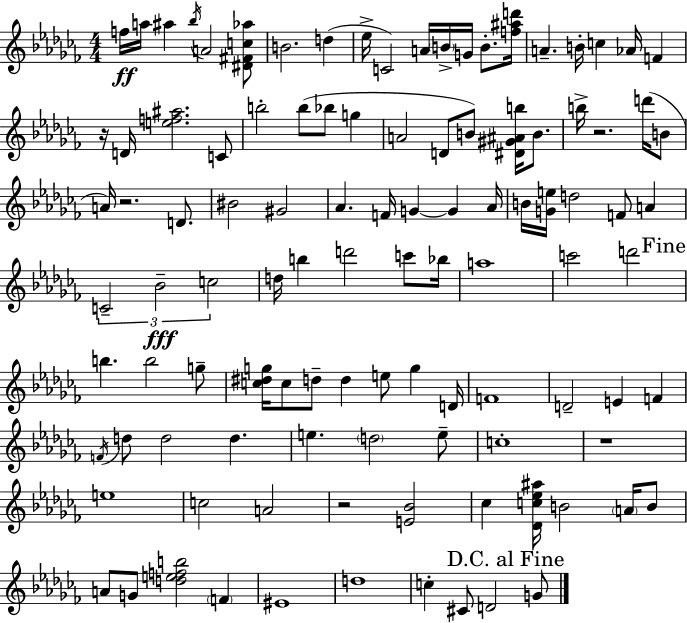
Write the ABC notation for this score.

X:1
T:
M:4/4
L:1/8
K:Abm
!ff!=f/2 =a/2 ^a2 {/b/2} =A4 [^D^F=c_a] | =B6 (=d2 | !accent!e/2 =C4) =A/2 !accent!=B/2 =G/2 .=B3/2 [=f^a=d']/2 | !tenuto!=A3 .=B/2 =c2 _A/2 =F2 |
z/2 =D/2 [=e=f^a]6 =C | .=b4 (=b _b =g2 | =A4 =D =B) [^D^G^A=b]/2 =B3/2 | !accent!=b/2 z6 (=d'/2 =B |
=A/2) z6 =D3/2 | ^B4 ^G4 | A3 =F/2 =G2- =G2 A/2 | =B/2 [=G=e]/2 =d4 =F =A2 |
(3!tenuto!=C4 !fff!!tenuto!B4 =c4 | =d/2 =b2 =d'4 =c' _b/2 | =a8 | =c'4 =d'4 "^Fine"|
=b3 =b4 !tenuto!=g | [=c^d=g]/2 =c !tenuto!=d =d2 =e =g2 =D/2 | =F8 | !tenuto!=D4 =E2 =F2 |
{/=F/2} =d =d4 =d3 | =e3 =d4 !tenuto!=e | .=c8 | z8 |
=e8 | =c4 =A4 | z4 [=EB]4 | c2 [D=ce^a]/2 =B4 =A/2 =B |
=A =G [=d=e=f=b]4 =F2 | ^E8 | =d8 | .=c2 ^C =D4 =G "^D.C. al Fine"|]